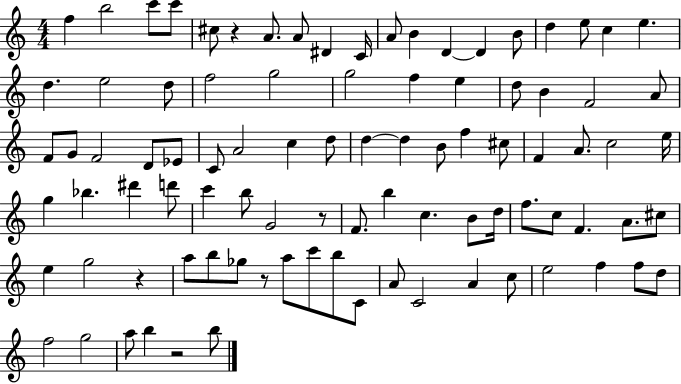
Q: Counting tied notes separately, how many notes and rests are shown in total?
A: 92